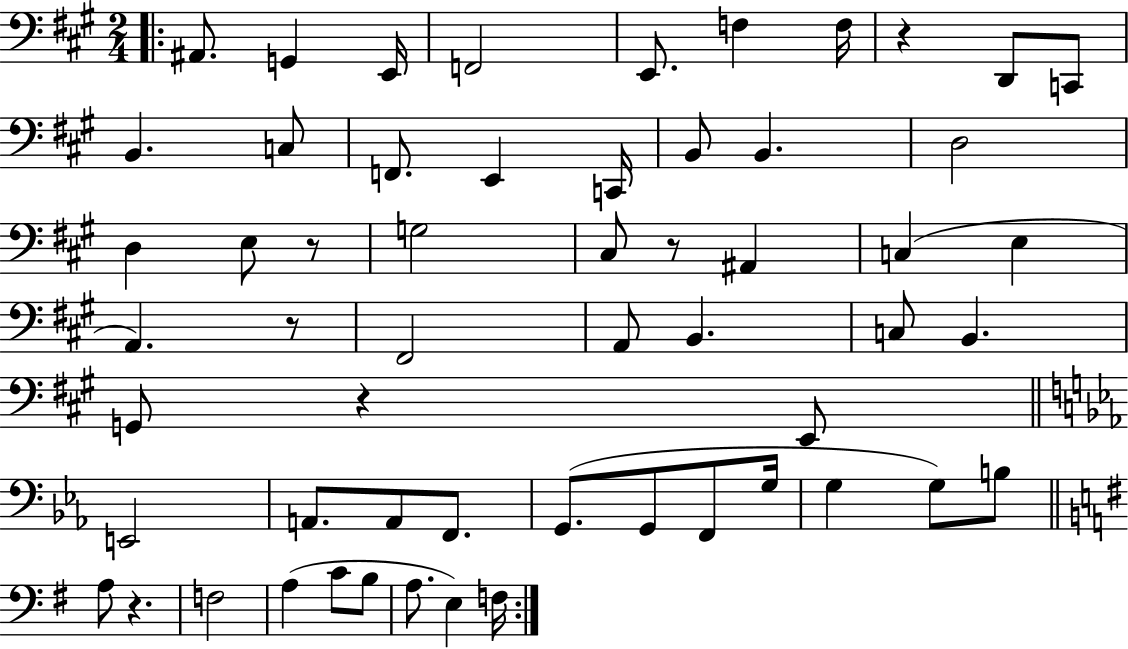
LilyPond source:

{
  \clef bass
  \numericTimeSignature
  \time 2/4
  \key a \major
  \repeat volta 2 { \bar ".|:" ais,8. g,4 e,16 | f,2 | e,8. f4 f16 | r4 d,8 c,8 | \break b,4. c8 | f,8. e,4 c,16 | b,8 b,4. | d2 | \break d4 e8 r8 | g2 | cis8 r8 ais,4 | c4( e4 | \break a,4.) r8 | fis,2 | a,8 b,4. | c8 b,4. | \break g,8 r4 e,8 | \bar "||" \break \key ees \major e,2 | a,8. a,8 f,8. | g,8.( g,8 f,8 g16 | g4 g8) b8 | \break \bar "||" \break \key g \major a8 r4. | f2 | a4( c'8 b8 | a8. e4) f16 | \break }
}